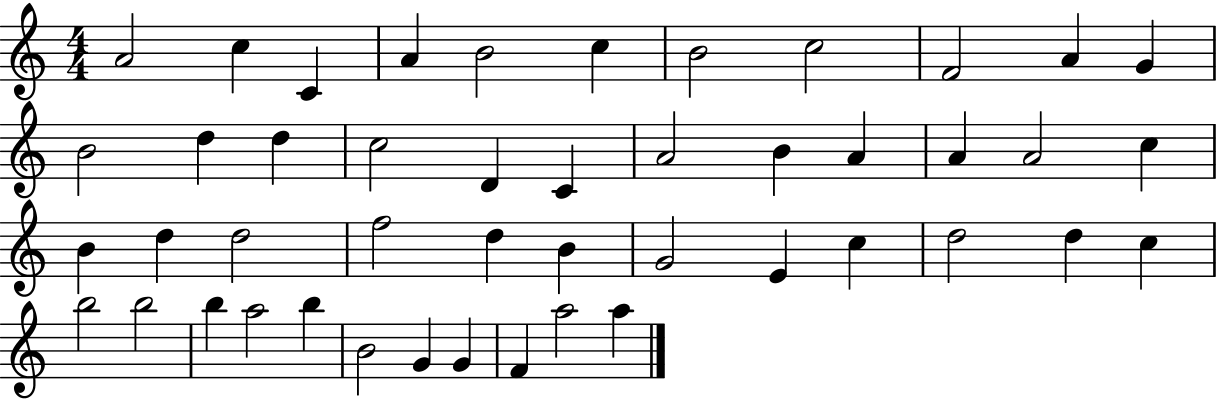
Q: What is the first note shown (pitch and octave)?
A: A4